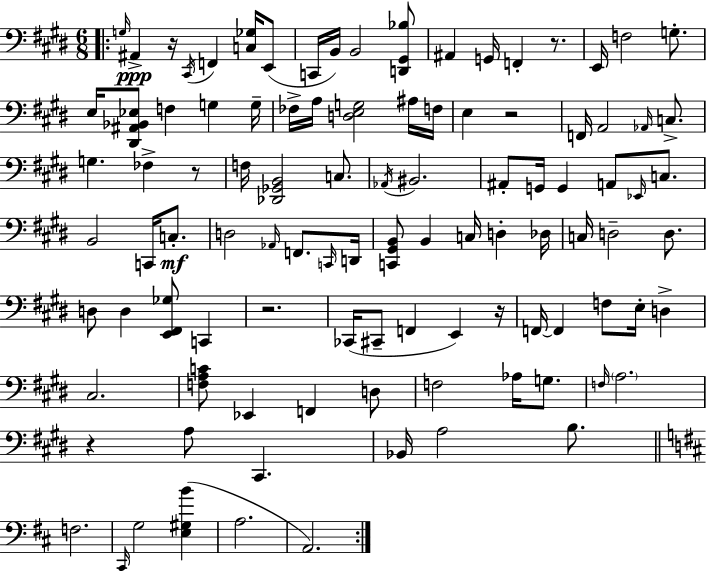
{G3/s} A#2/q R/s {C#2/s} F2/q [C3,Gb3]/s E2/e C2/s B2/s B2/h [D2,G#2,Bb3]/e A#2/q G2/s F2/q R/e. E2/s F3/h G3/e. E3/s [D#2,A#2,Bb2,Eb3]/e F3/q G3/q G3/s Fb3/s A3/s [D3,E3,G3]/h A#3/s F3/s E3/q R/h F2/s A2/h {Ab2/s} C3/e. G3/q. Fb3/q R/e F3/s [Db2,Gb2,B2]/h C3/e. {Ab2/s} B#2/h. A#2/e G2/s G2/q A2/e {Eb2/s} C3/e. B2/h C2/s C3/e. D3/h {Ab2/s} F2/e. {C2/s} D2/s [C2,G#2,B2]/e B2/q C3/s D3/q Db3/s C3/s D3/h D3/e. D3/e D3/q [E2,F#2,Gb3]/e C2/q R/h. Cb2/s C#2/e F2/q E2/q R/s F2/s F2/q F3/e E3/s D3/q C#3/h. [F3,A3,C4]/e Eb2/q F2/q D3/e F3/h Ab3/s G3/e. {F3/s} A3/h. R/q A3/e C#2/q. Bb2/s A3/h B3/e. F3/h. {C#2/s} G3/h [E3,G#3,B4]/q A3/h. A2/h.